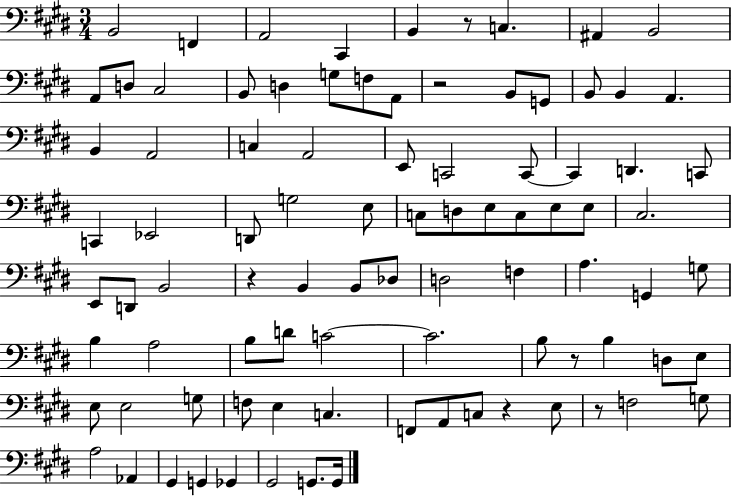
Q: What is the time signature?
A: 3/4